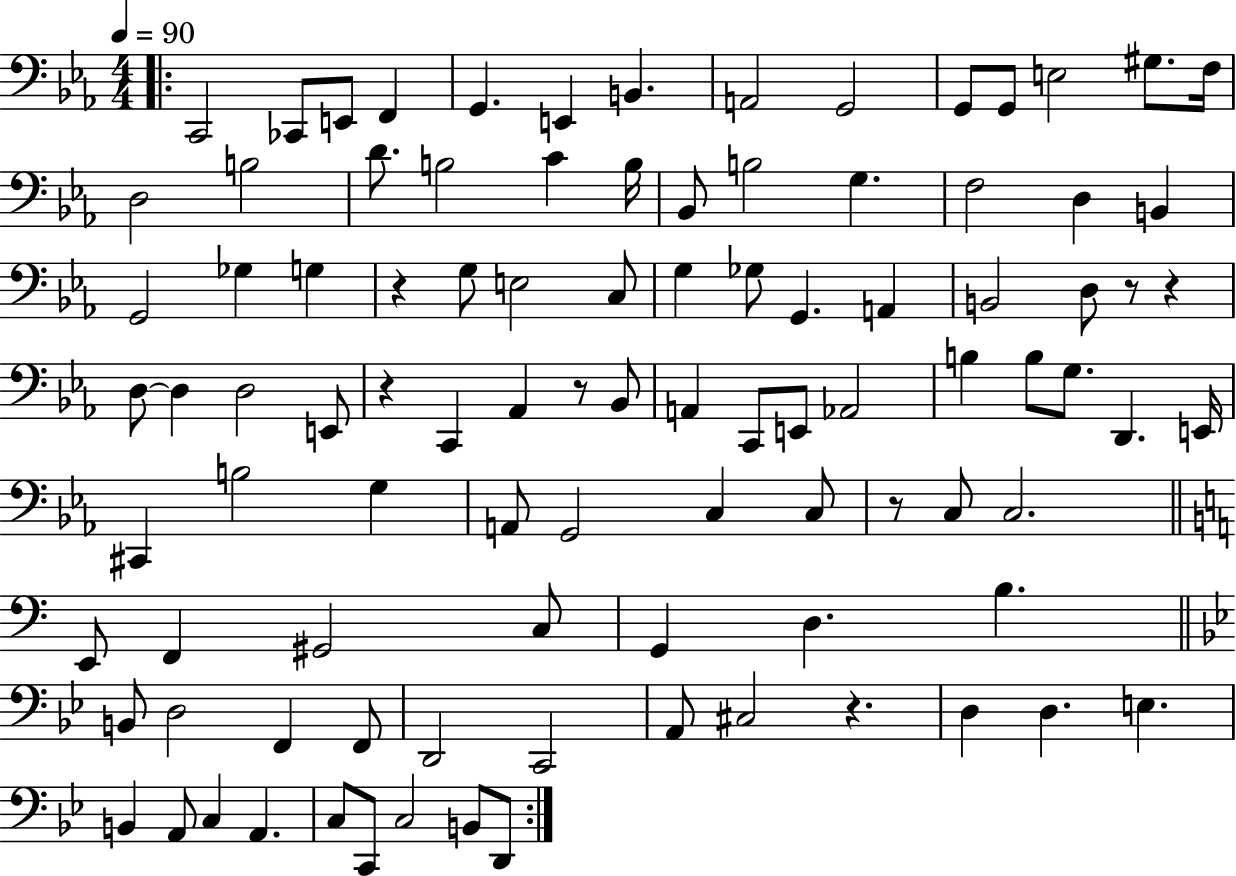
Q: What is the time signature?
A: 4/4